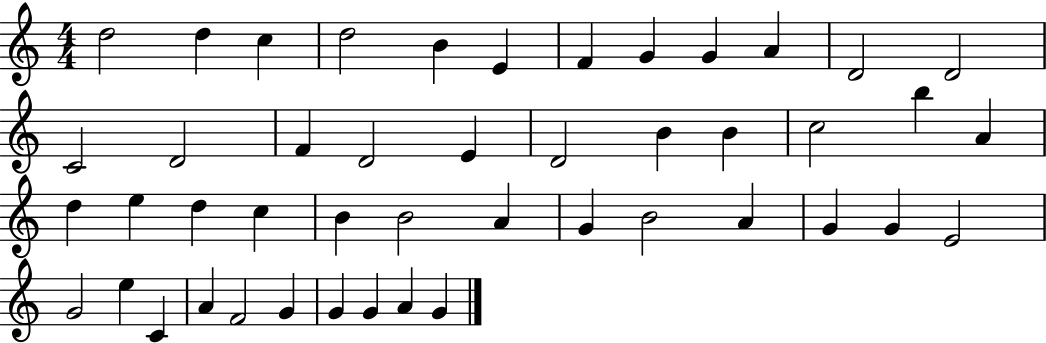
X:1
T:
M:4/4
L:1/8
K:C
d4 d2 c2 | d4 B2 E2 | F2 G2 G2 A2 | D4 D4 |
C4 D4 | F2 D4 E2 | D4 B2 B2 | c4 b2 A2 |
d2 e2 d2 c2 | B2 B4 A2 | G2 B4 A2 | G2 G2 E4 |
G4 e2 C2 | A2 F4 G2 | G2 G2 A2 G2 |]